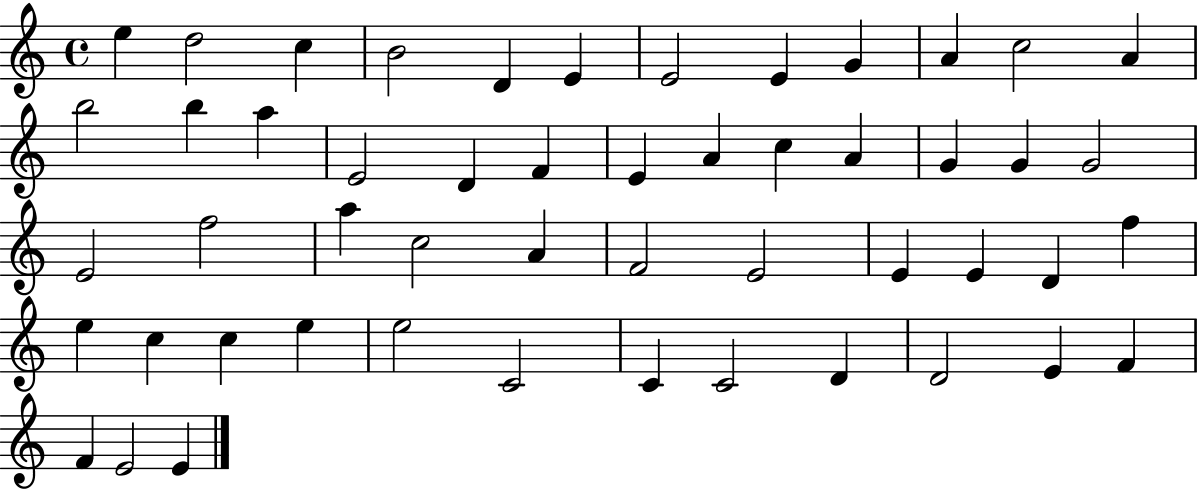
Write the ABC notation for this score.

X:1
T:
M:C
L:1/8
K:C
e2 d4 c2 | B4 D2 E2 | E4 E2 G2 | A2 c4 A2 |
b4 b2 a2 | E4 D2 F2 | E2 A2 c2 A2 | G2 G2 G4 |
E4 f4 | a2 c4 A2 | F4 E4 | E2 E2 D2 f2 |
e2 c2 c2 e2 | e4 C4 | C2 C4 D2 | D4 E2 F2 |
F2 E4 E2 |]